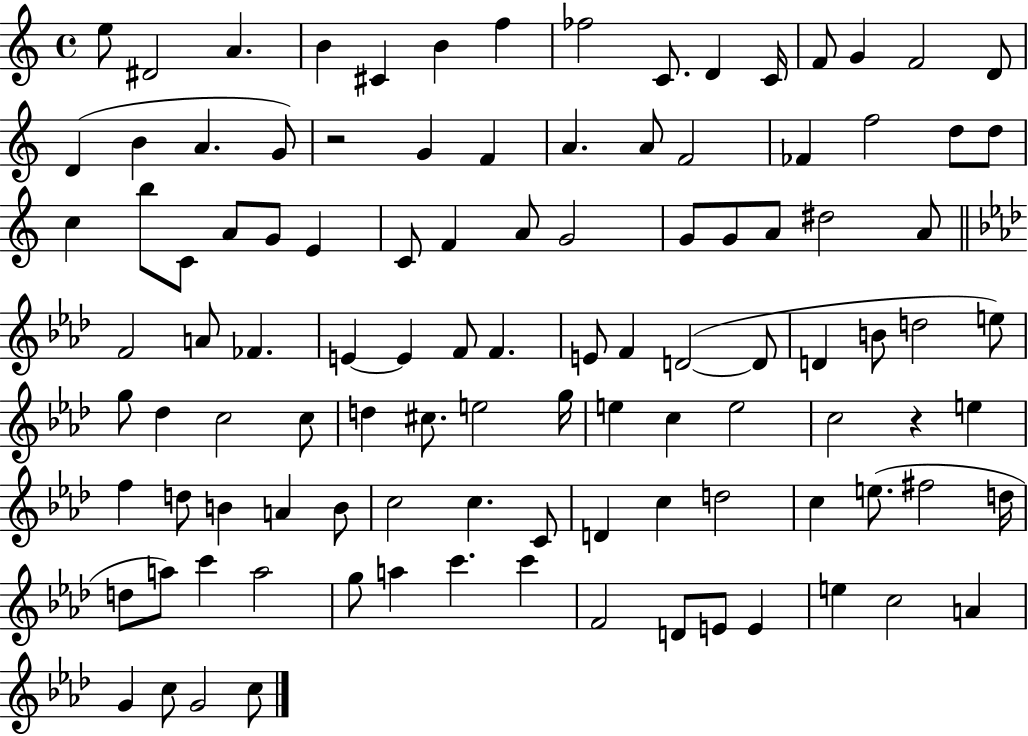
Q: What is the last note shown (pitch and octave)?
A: C5